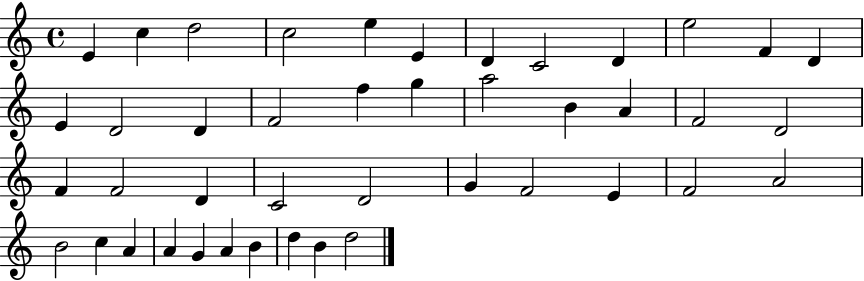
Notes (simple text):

E4/q C5/q D5/h C5/h E5/q E4/q D4/q C4/h D4/q E5/h F4/q D4/q E4/q D4/h D4/q F4/h F5/q G5/q A5/h B4/q A4/q F4/h D4/h F4/q F4/h D4/q C4/h D4/h G4/q F4/h E4/q F4/h A4/h B4/h C5/q A4/q A4/q G4/q A4/q B4/q D5/q B4/q D5/h